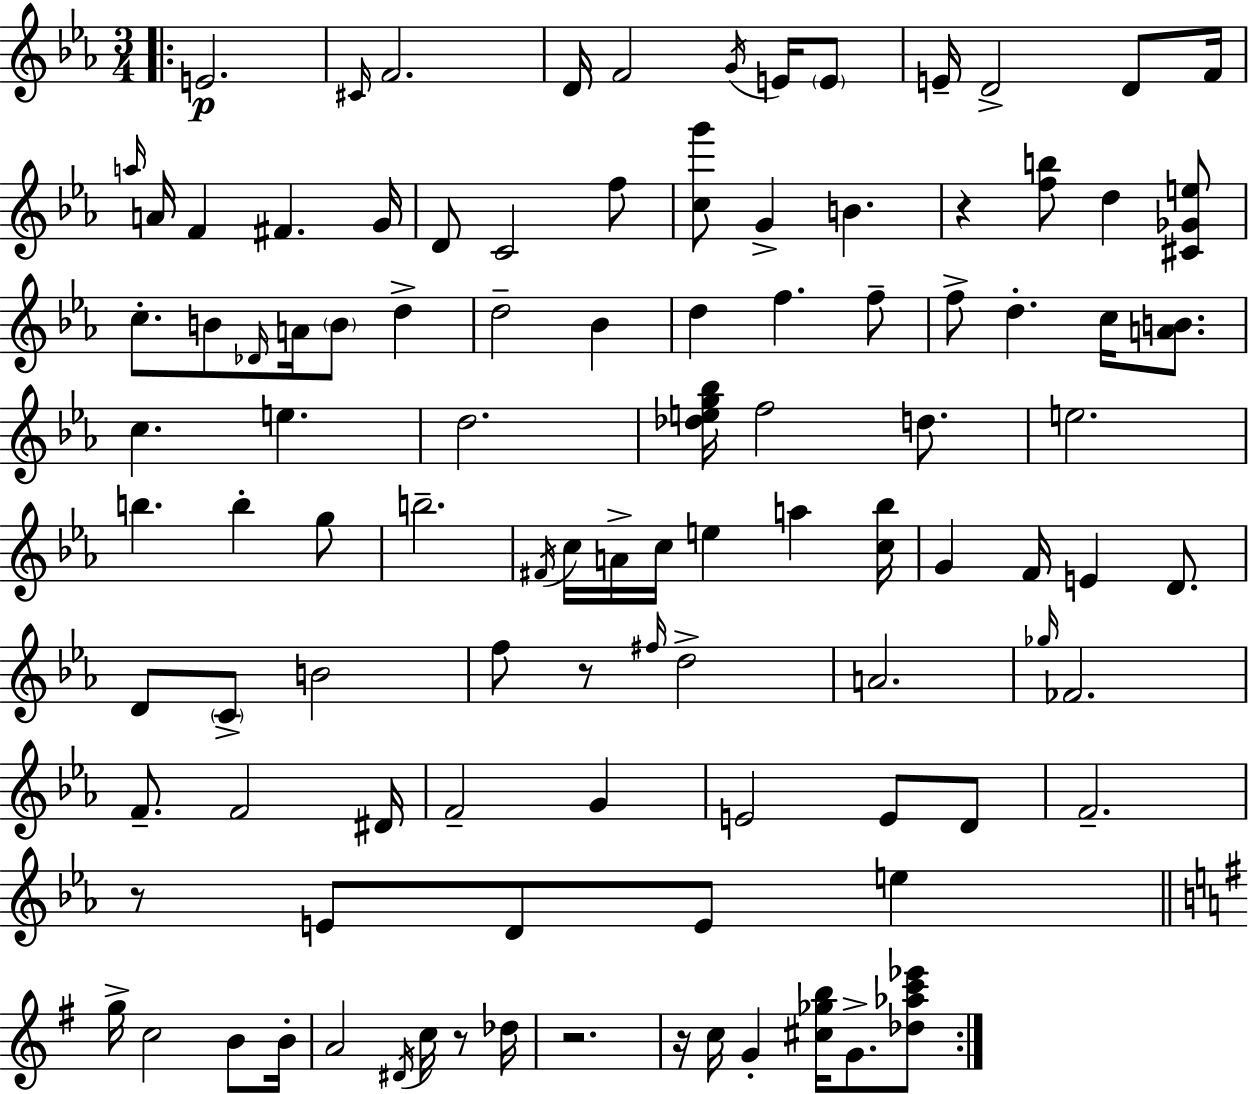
{
  \clef treble
  \numericTimeSignature
  \time 3/4
  \key c \minor
  \repeat volta 2 { \bar ".|:" e'2.\p | \grace { cis'16 } f'2. | d'16 f'2 \acciaccatura { g'16 } e'16 \parenthesize e'8 | e'16-- d'2-> d'8 f'16 | \break \grace { a''16 } a'16 f'4 fis'4. g'16 | d'8 c'2 f''8 | <c'' g'''>8 g'4-> b'4. | r4 <f'' b''>8 d''4 <cis' ges' e''>8 | \break c''8.-. b'8 \grace { des'16 } a'16 \parenthesize b'8 d''4-> | d''2-- bes'4 | d''4 f''4. f''8-- | f''8-> d''4.-. c''16 <a' b'>8. | \break c''4. e''4. | d''2. | <des'' e'' g'' bes''>16 f''2 d''8. | e''2. | \break b''4. b''4-. g''8 | b''2.-- | \acciaccatura { fis'16 } c''16 a'16-> c''16 e''4 a''4 <c'' bes''>16 | g'4 f'16 e'4 d'8. | \break d'8 \parenthesize c'8-> b'2 | f''8 r8 \grace { fis''16 } d''2-> | a'2. | \grace { ges''16 } fes'2. | \break f'8.-- f'2 dis'16 | f'2-- g'4 | e'2 e'8 d'8 | f'2.-- | \break r8 e'8 d'8 e'8 e''4 | \bar "||" \break \key e \minor g''16-> c''2 b'8 b'16-. | a'2 \acciaccatura { dis'16 } c''16 r8 des''16 | r2. | r16 c''16 g'4-. <cis'' ges'' b''>16 g'8.-> <des'' aes'' c''' ees'''>8 | \break }
}